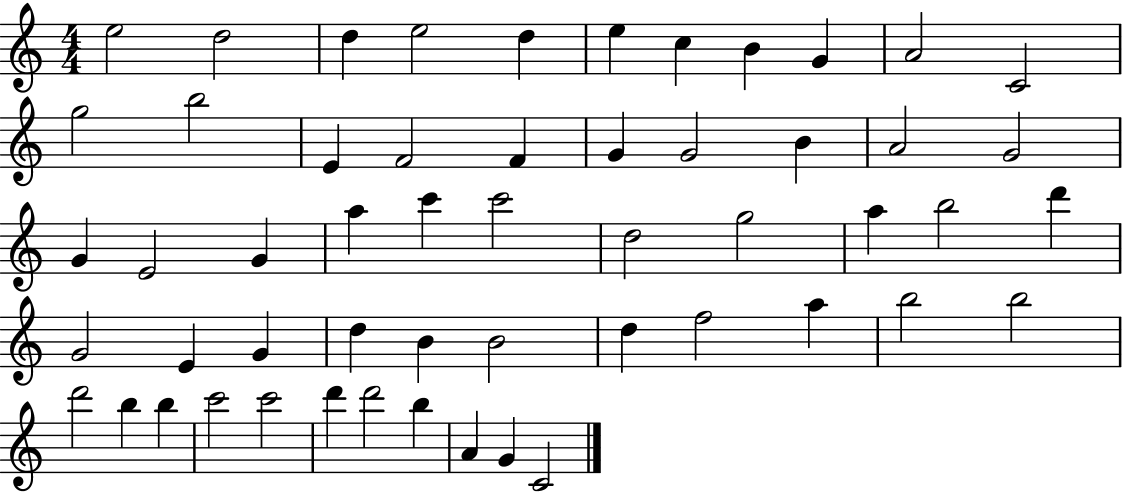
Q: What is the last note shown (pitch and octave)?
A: C4